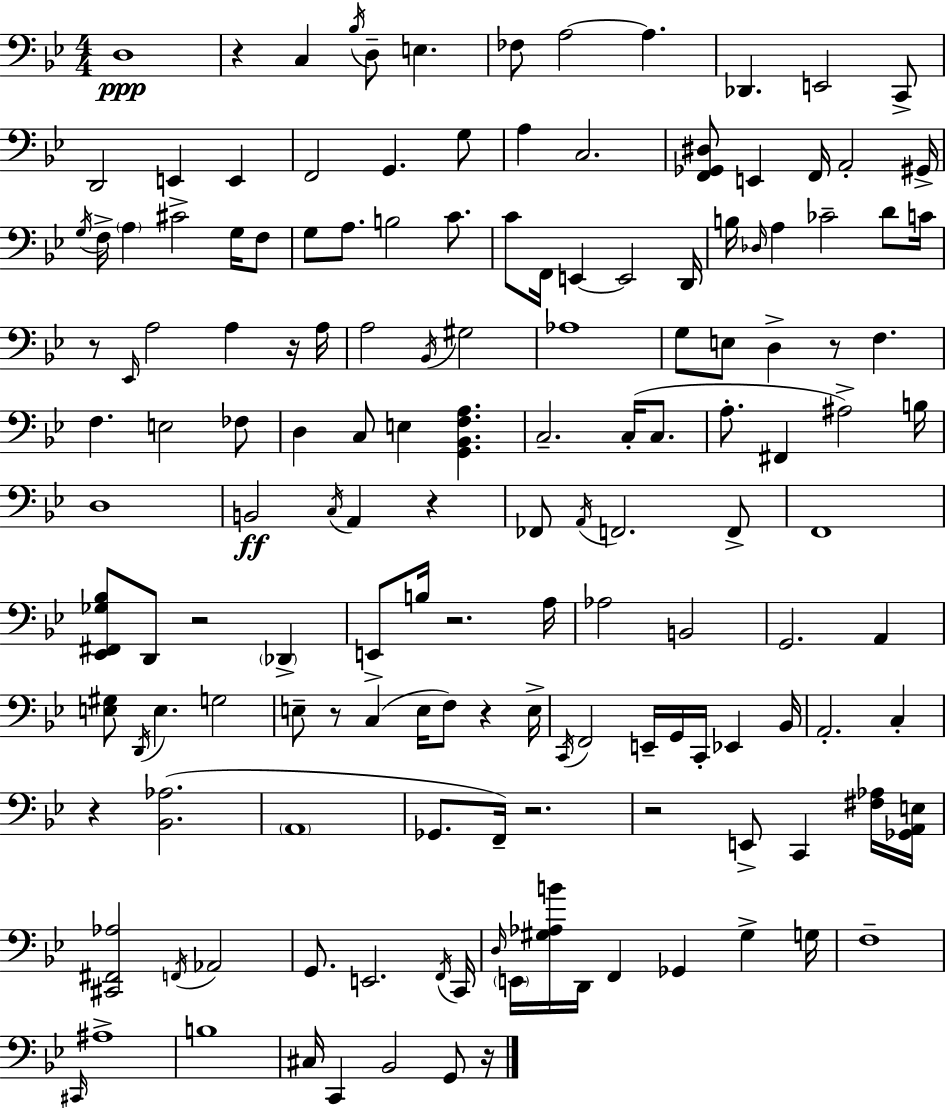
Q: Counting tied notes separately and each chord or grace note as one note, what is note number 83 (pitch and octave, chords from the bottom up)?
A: Db2